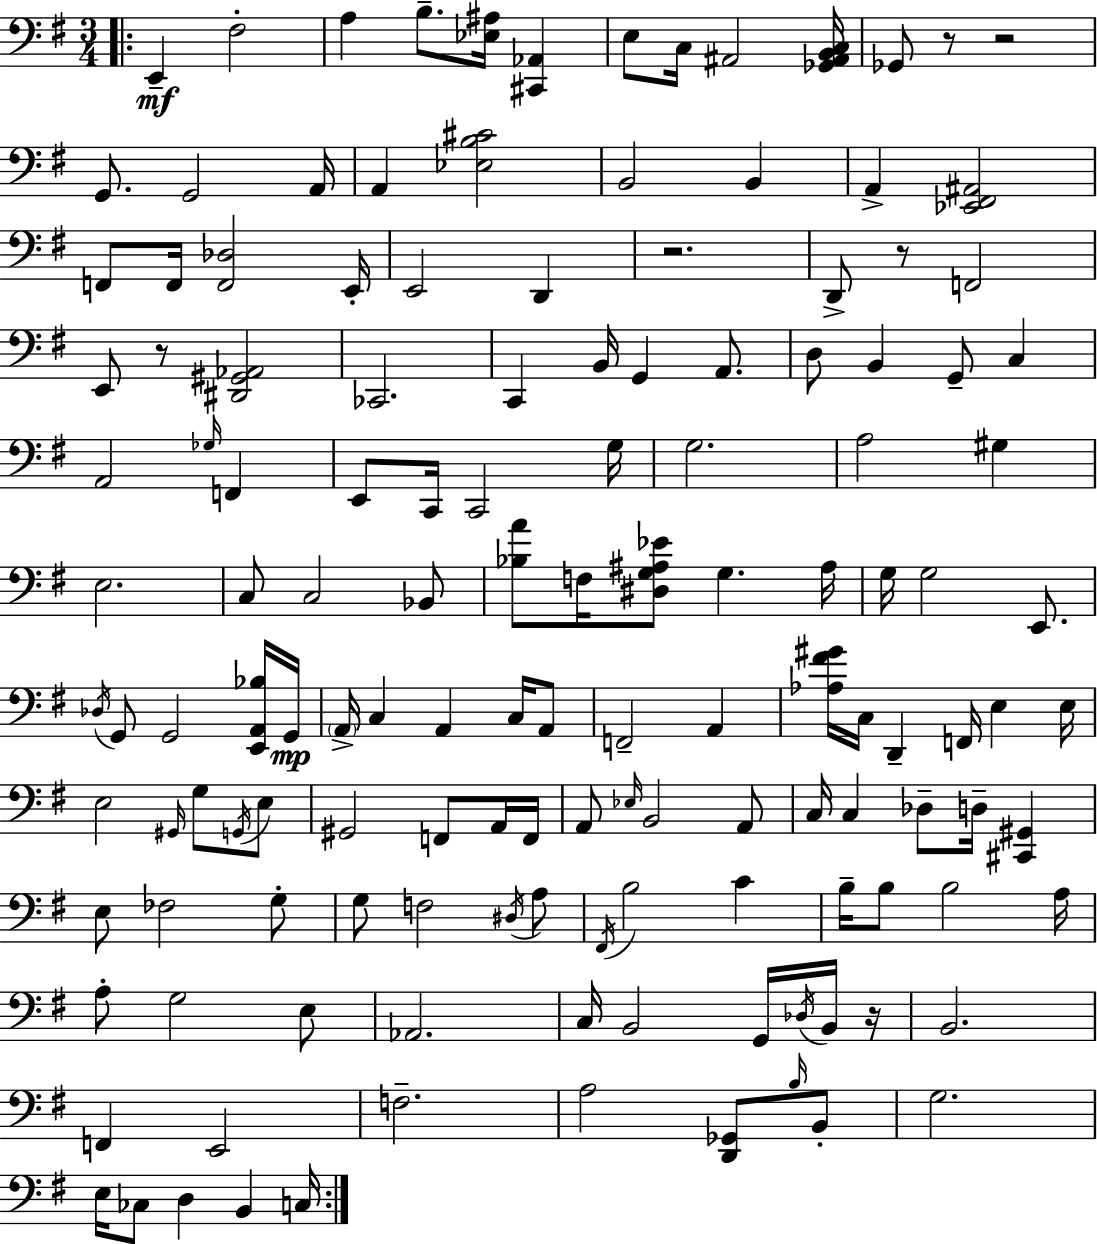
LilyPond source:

{
  \clef bass
  \numericTimeSignature
  \time 3/4
  \key g \major
  \repeat volta 2 { \bar ".|:" e,4--\mf fis2-. | a4 b8.-- <ees ais>16 <cis, aes,>4 | e8 c16 ais,2 <ges, ais, b, c>16 | ges,8 r8 r2 | \break g,8. g,2 a,16 | a,4 <ees b cis'>2 | b,2 b,4 | a,4-> <ees, fis, ais,>2 | \break f,8 f,16 <f, des>2 e,16-. | e,2 d,4 | r2. | d,8-> r8 f,2 | \break e,8 r8 <dis, gis, aes,>2 | ces,2. | c,4 b,16 g,4 a,8. | d8 b,4 g,8-- c4 | \break a,2 \grace { ges16 } f,4 | e,8 c,16 c,2 g16 | g2. | a2 gis4 | \break e2. | c8 c2 bes,8 | <bes a'>8 f16 <dis g ais ees'>8 g4. ais16 | g16 g2 e,8. | \break \acciaccatura { des16 } g,8 g,2 <e, a, bes>16 g,16\mp | \parenthesize a,16-> c4 a,4 c16 a,8 | f,2-- a,4 | <aes fis' gis'>16 c16 d,4-- f,16 e4 e16 | \break e2 \grace { gis,16 } g8 \acciaccatura { g,16 } e8 | gis,2 f,8 a,16 f,16 | a,8 \grace { ees16 } b,2 a,8 | c16 c4 des8-- d16-- <cis, gis,>4 | \break e8 fes2 g8-. | g8 f2 \acciaccatura { dis16 } a8 | \acciaccatura { fis,16 } b2 c'4 | b16-- b8 b2 a16 | \break a8-. g2 e8 | aes,2. | c16 b,2 g,16 \acciaccatura { des16 } b,16 r16 | b,2. | \break f,4 e,2 | f2.-- | a2 <d, ges,>8 \grace { b16 } b,8-. | g2. | \break e16 ces8 d4 b,4 c16 | }
}